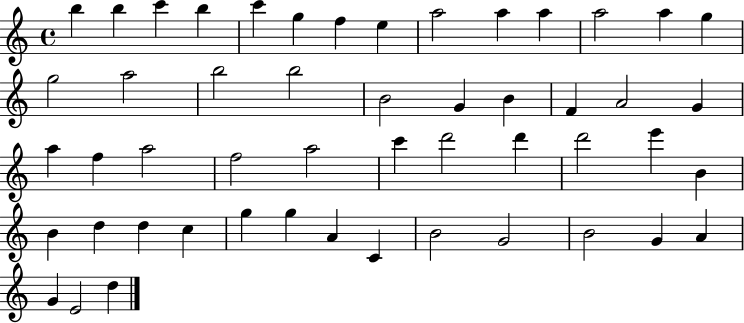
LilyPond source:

{
  \clef treble
  \time 4/4
  \defaultTimeSignature
  \key c \major
  b''4 b''4 c'''4 b''4 | c'''4 g''4 f''4 e''4 | a''2 a''4 a''4 | a''2 a''4 g''4 | \break g''2 a''2 | b''2 b''2 | b'2 g'4 b'4 | f'4 a'2 g'4 | \break a''4 f''4 a''2 | f''2 a''2 | c'''4 d'''2 d'''4 | d'''2 e'''4 b'4 | \break b'4 d''4 d''4 c''4 | g''4 g''4 a'4 c'4 | b'2 g'2 | b'2 g'4 a'4 | \break g'4 e'2 d''4 | \bar "|."
}